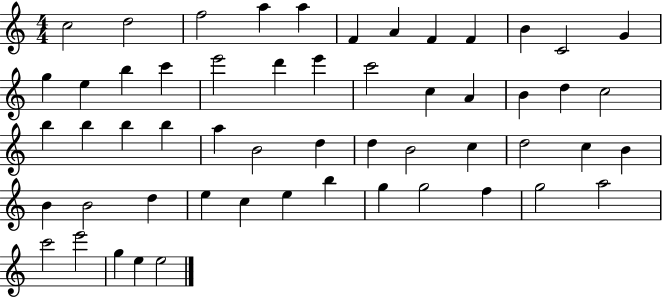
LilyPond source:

{
  \clef treble
  \numericTimeSignature
  \time 4/4
  \key c \major
  c''2 d''2 | f''2 a''4 a''4 | f'4 a'4 f'4 f'4 | b'4 c'2 g'4 | \break g''4 e''4 b''4 c'''4 | e'''2 d'''4 e'''4 | c'''2 c''4 a'4 | b'4 d''4 c''2 | \break b''4 b''4 b''4 b''4 | a''4 b'2 d''4 | d''4 b'2 c''4 | d''2 c''4 b'4 | \break b'4 b'2 d''4 | e''4 c''4 e''4 b''4 | g''4 g''2 f''4 | g''2 a''2 | \break c'''2 e'''2 | g''4 e''4 e''2 | \bar "|."
}